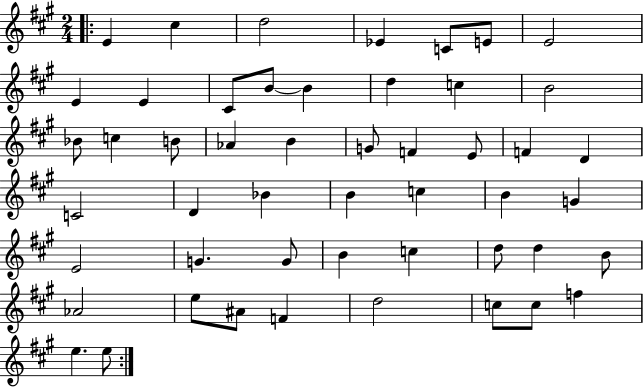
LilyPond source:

{
  \clef treble
  \numericTimeSignature
  \time 2/4
  \key a \major
  \repeat volta 2 { \bar ".|:" e'4 cis''4 | d''2 | ees'4 c'8 e'8 | e'2 | \break e'4 e'4 | cis'8 b'8~ b'4 | d''4 c''4 | b'2 | \break bes'8 c''4 b'8 | aes'4 b'4 | g'8 f'4 e'8 | f'4 d'4 | \break c'2 | d'4 bes'4 | b'4 c''4 | b'4 g'4 | \break e'2 | g'4. g'8 | b'4 c''4 | d''8 d''4 b'8 | \break aes'2 | e''8 ais'8 f'4 | d''2 | c''8 c''8 f''4 | \break e''4. e''8 | }
}